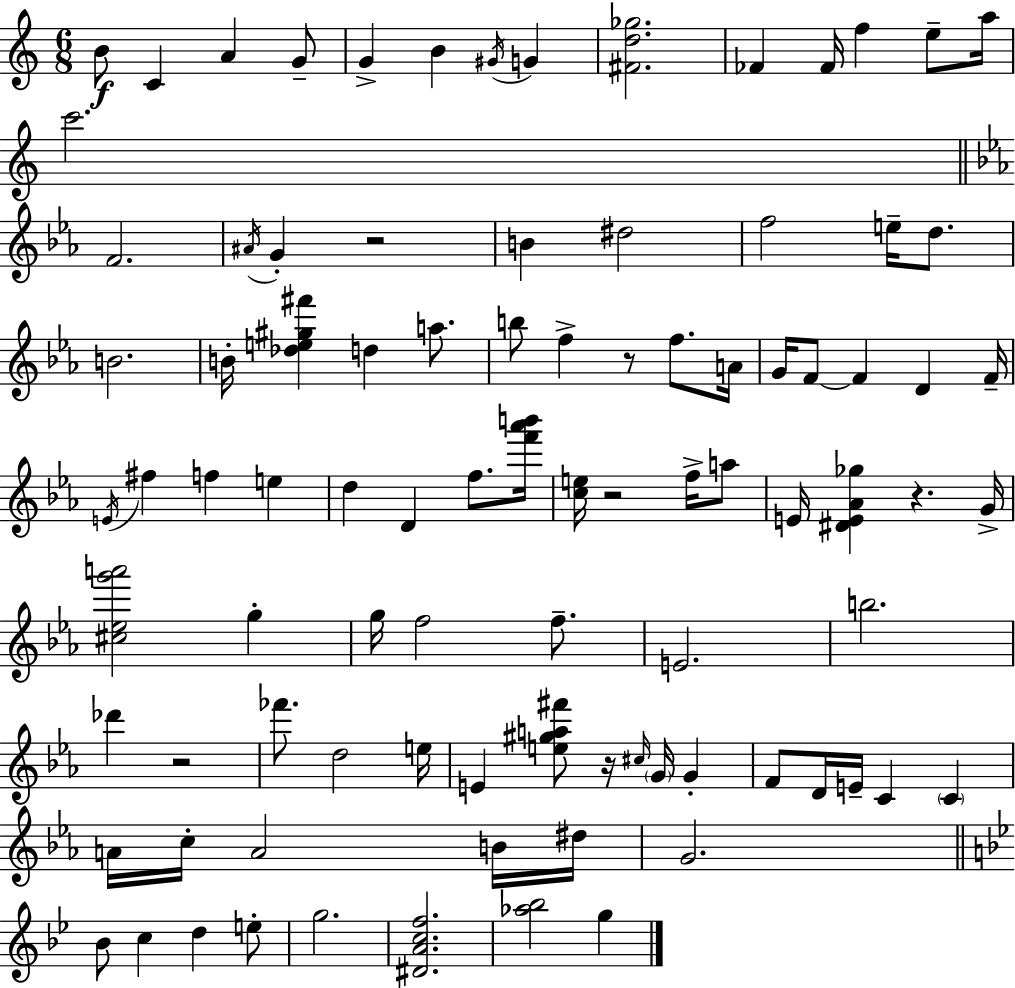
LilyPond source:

{
  \clef treble
  \numericTimeSignature
  \time 6/8
  \key c \major
  b'8\f c'4 a'4 g'8-- | g'4-> b'4 \acciaccatura { gis'16 } g'4 | <fis' d'' ges''>2. | fes'4 fes'16 f''4 e''8-- a''16 | \break c'''2. | \bar "||" \break \key c \minor f'2. | \acciaccatura { ais'16 } g'4-. r2 | b'4 dis''2 | f''2 e''16-- d''8. | \break b'2. | b'16-. <des'' e'' gis'' fis'''>4 d''4 a''8. | b''8 f''4-> r8 f''8. a'16 | g'16 f'8~ f'4 d'4 f'16-- | \break \acciaccatura { e'16 } fis''4 f''4 e''4 | d''4 d'4 f''8. <f''' aes''' b'''>16 | <c'' e''>16 r2 f''16-> a''8 | e'16 <dis' e' aes' ges''>4 r4. g'16-> | \break <cis'' ees'' g''' a'''>2 g''4-. | g''16 f''2 f''8.-- | e'2. | b''2. | \break des'''4 r2 | fes'''8. d''2 e''16 | e'4 <e'' gis'' a'' fis'''>8 r16 \grace { cis''16 } \parenthesize g'16 g'4-. | f'8 d'16 e'16-- c'4 \parenthesize c'4 | \break a'16 c''16-. a'2 b'16 dis''16 | g'2. | \bar "||" \break \key g \minor bes'8 c''4 d''4 e''8-. | g''2. | <dis' a' c'' f''>2. | <aes'' bes''>2 g''4 | \break \bar "|."
}